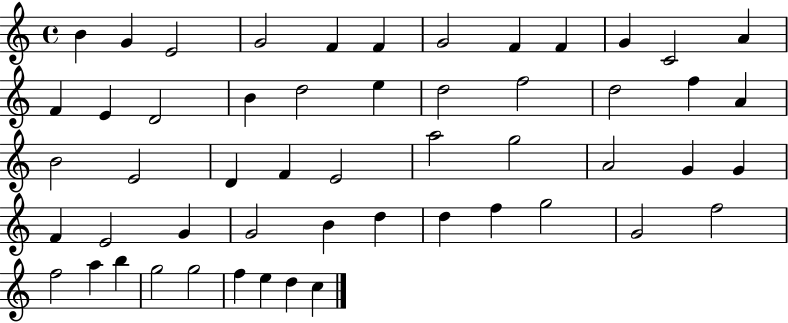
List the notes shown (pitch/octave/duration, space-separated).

B4/q G4/q E4/h G4/h F4/q F4/q G4/h F4/q F4/q G4/q C4/h A4/q F4/q E4/q D4/h B4/q D5/h E5/q D5/h F5/h D5/h F5/q A4/q B4/h E4/h D4/q F4/q E4/h A5/h G5/h A4/h G4/q G4/q F4/q E4/h G4/q G4/h B4/q D5/q D5/q F5/q G5/h G4/h F5/h F5/h A5/q B5/q G5/h G5/h F5/q E5/q D5/q C5/q